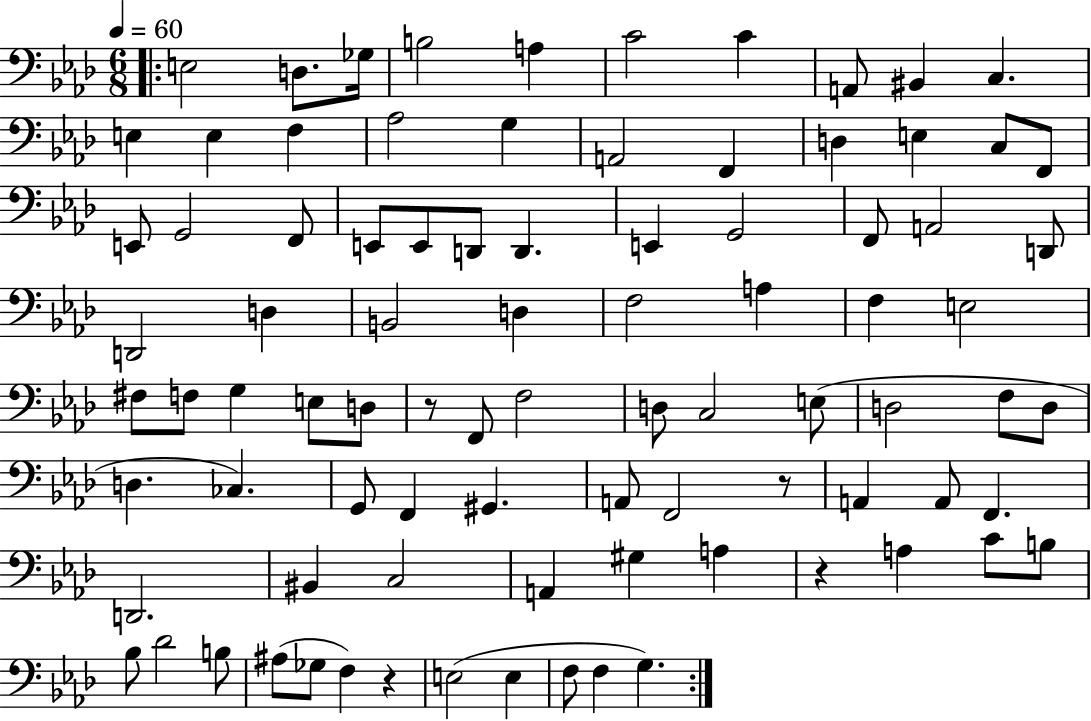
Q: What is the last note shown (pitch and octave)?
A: G3